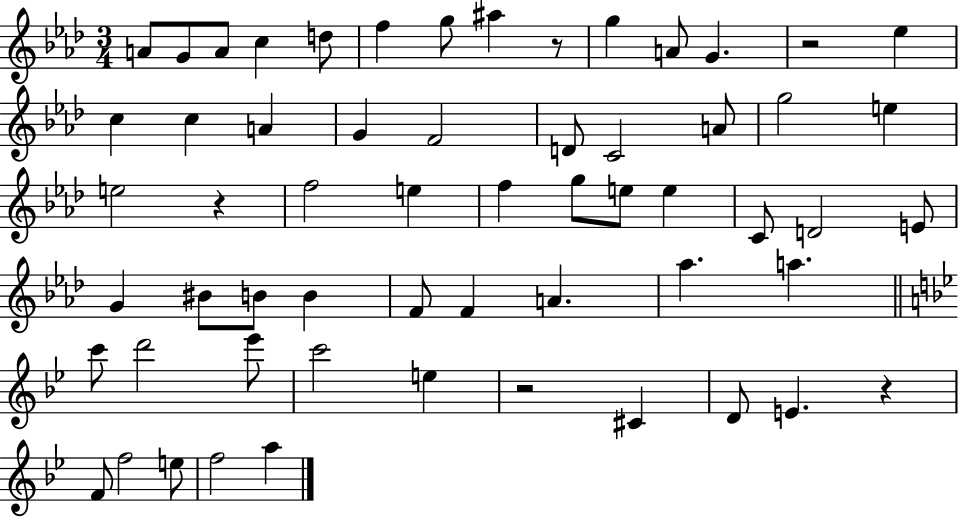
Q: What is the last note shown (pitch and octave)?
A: A5